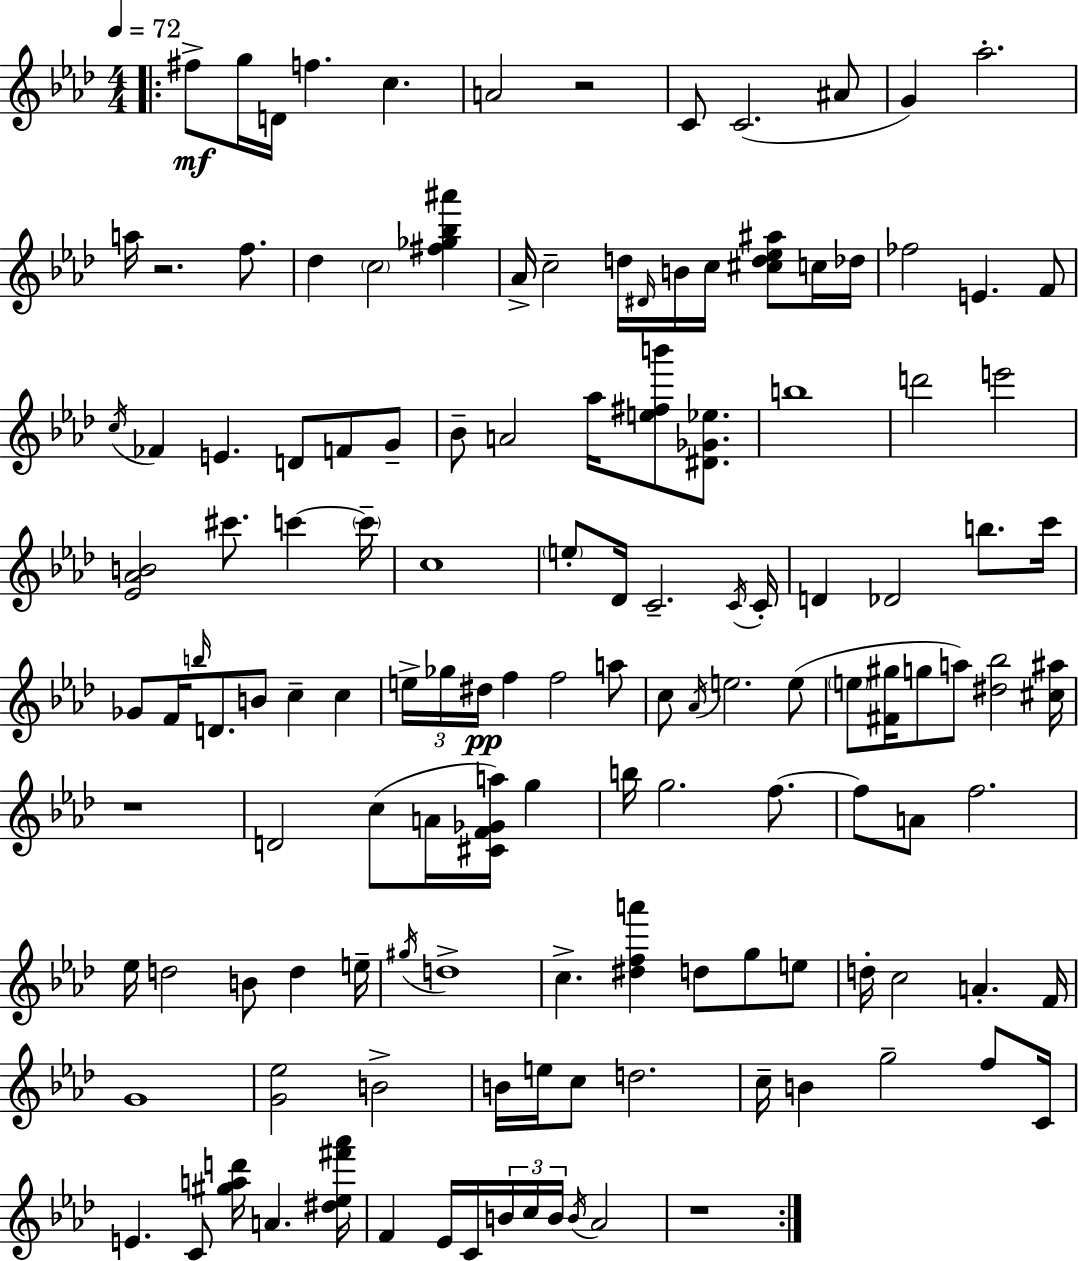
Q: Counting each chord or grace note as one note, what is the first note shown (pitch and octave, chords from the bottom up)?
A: F#5